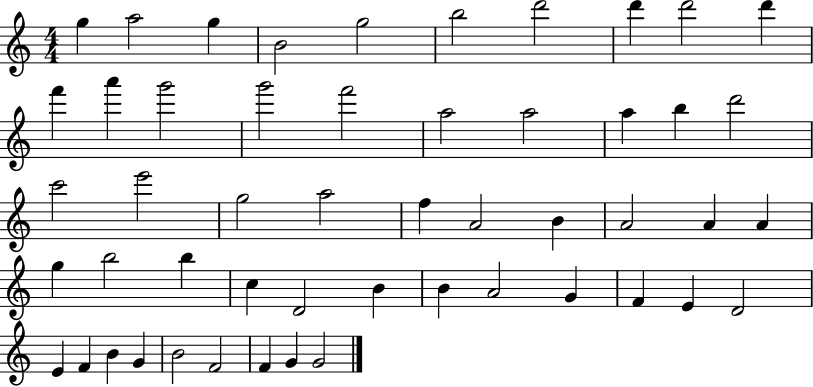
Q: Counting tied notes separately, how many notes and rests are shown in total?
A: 51